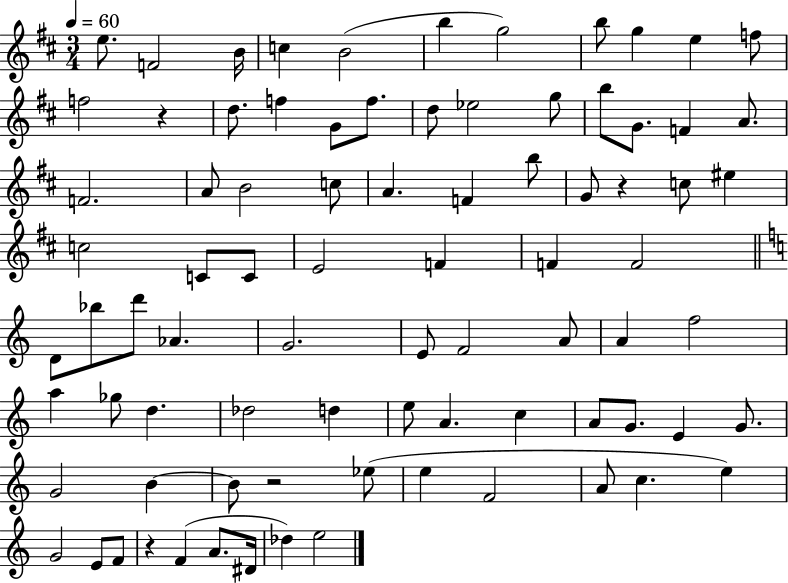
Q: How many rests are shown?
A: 4